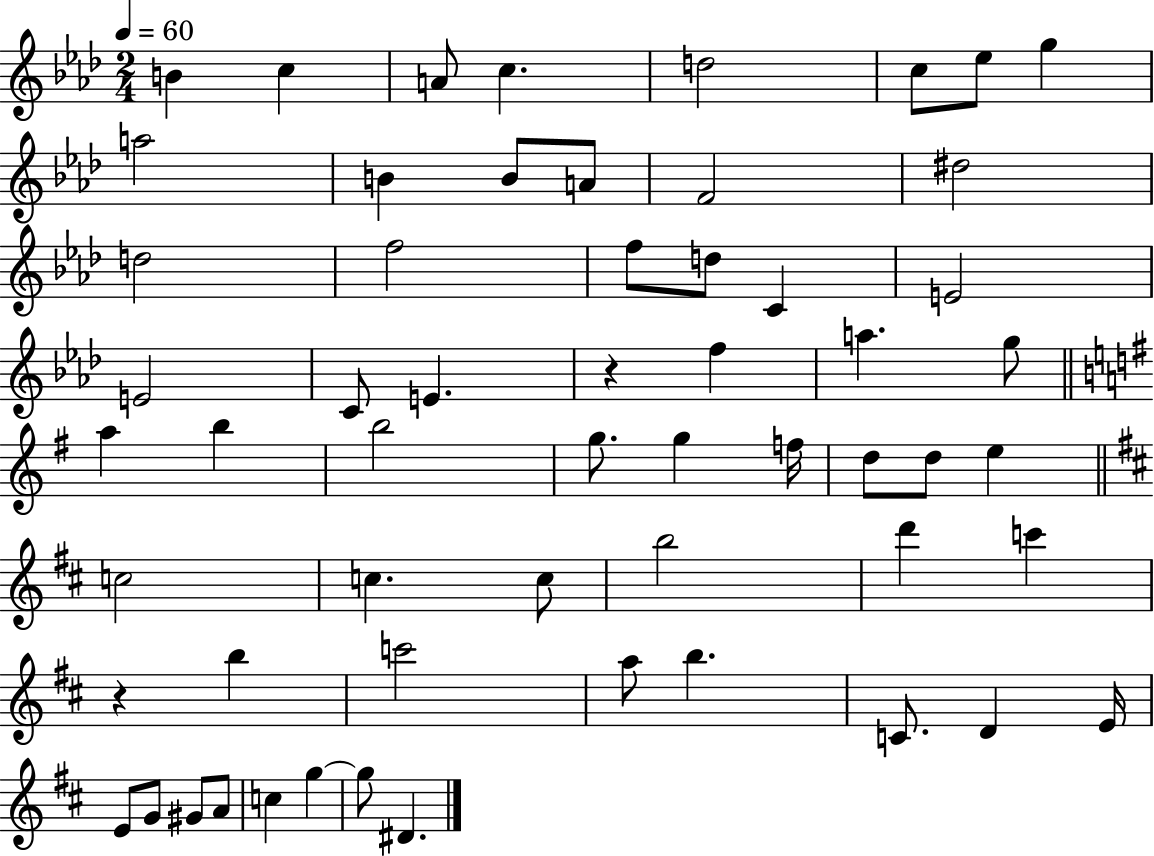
B4/q C5/q A4/e C5/q. D5/h C5/e Eb5/e G5/q A5/h B4/q B4/e A4/e F4/h D#5/h D5/h F5/h F5/e D5/e C4/q E4/h E4/h C4/e E4/q. R/q F5/q A5/q. G5/e A5/q B5/q B5/h G5/e. G5/q F5/s D5/e D5/e E5/q C5/h C5/q. C5/e B5/h D6/q C6/q R/q B5/q C6/h A5/e B5/q. C4/e. D4/q E4/s E4/e G4/e G#4/e A4/e C5/q G5/q G5/e D#4/q.